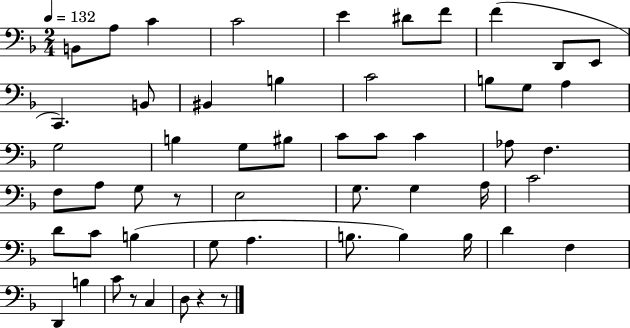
X:1
T:
M:2/4
L:1/8
Q:1/4=132
K:F clef=bass
=B,, A, C2 | C4 | E2 ^D F | (F2 D,, E,, |
C,,3) =B,, | ^B,,2 =B,2 | C4 | =B, G, A,2 |
G,4 | =B,2 G, ^B, | C C C2 | _A, F,3 |
F, A, G, z | E,4 | G,3/2 G,2 A,/2 | C4 |
D C (=B,2 | G, A,3 | =B,3/2 =B,2) =B,/2 | D2 F,2 |
D,,2 =B,2 | C z C,2 | D, z2 z |]